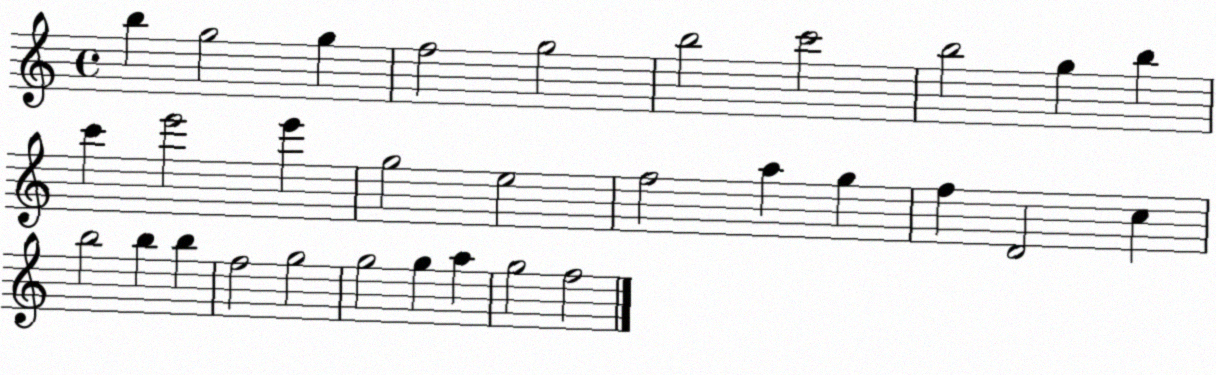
X:1
T:
M:C
L:1/8
K:C
b2 g4 g2 | f4 g4 | b4 c'4 | b4 g2 b2 |
c'2 e'4 e'2 | g4 e4 | f4 a2 g2 | f2 D4 c2 |
b4 b2 b2 | f4 g4 | g4 g2 a2 | g4 f4 |]